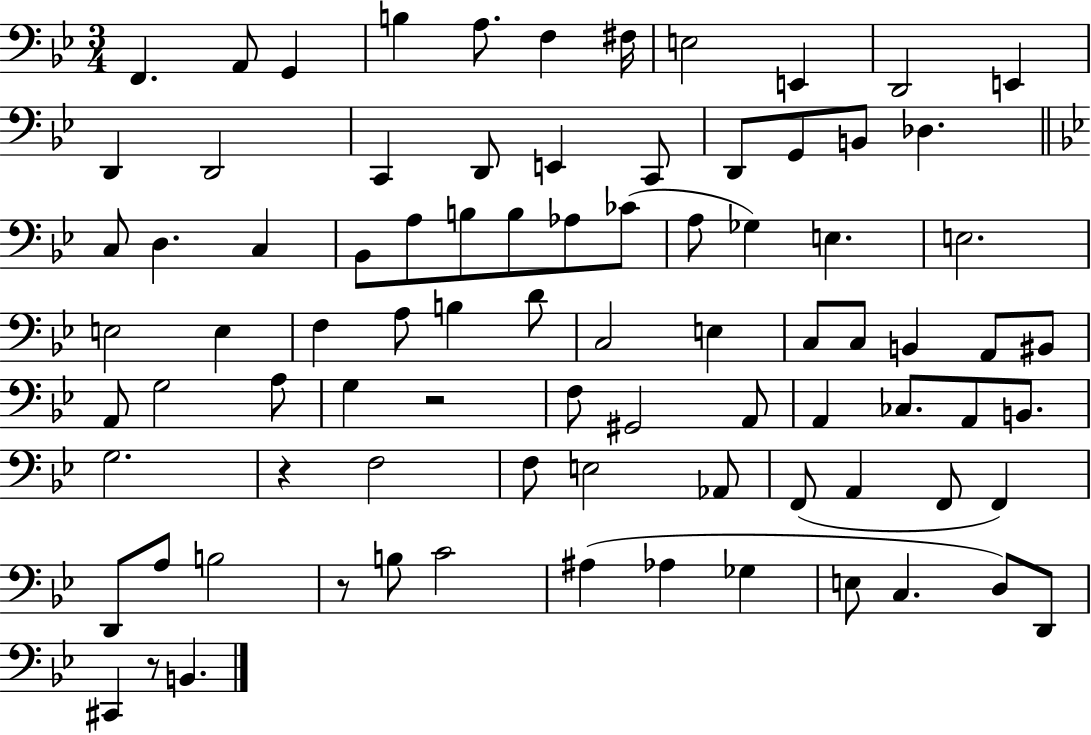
X:1
T:
M:3/4
L:1/8
K:Bb clef=bass
F,,3 A,, G,,2 | =B,2 A,3/2 F,2 ^F,/2 | =E,4 =E,,2 | D,,4 =E,,2 |
D,,2 D,,4 | C,,2 D,, =E,,2 C,, | D,, G,, =B,, _D,3 ||
K:Bb clef=bass
C, D,3 C,2 | B,, A, =B, =B, _A, (_C | A, _G,2) =E,3 | =E,6 |
=E,4 =E,2 | F,2 A, =B,2 D | C,4 =E,2 | C, C, =B,,2 A,, ^B,, |
A,, G,4 A, | G,2 z4 | F, ^G,,4 A,, | A,,2 _C,3/2 A,, =B,,3/2 |
G,6 | z2 F,4 | F, =E,4 _A,, | (F,, A,,2 F,, F,,2) |
D,, A, =B,4 | z =B, C4 | (^A,2 _A,2 _G,2 | =E, C,3 D,) D,, |
^C,,2 z =B,,3 |]